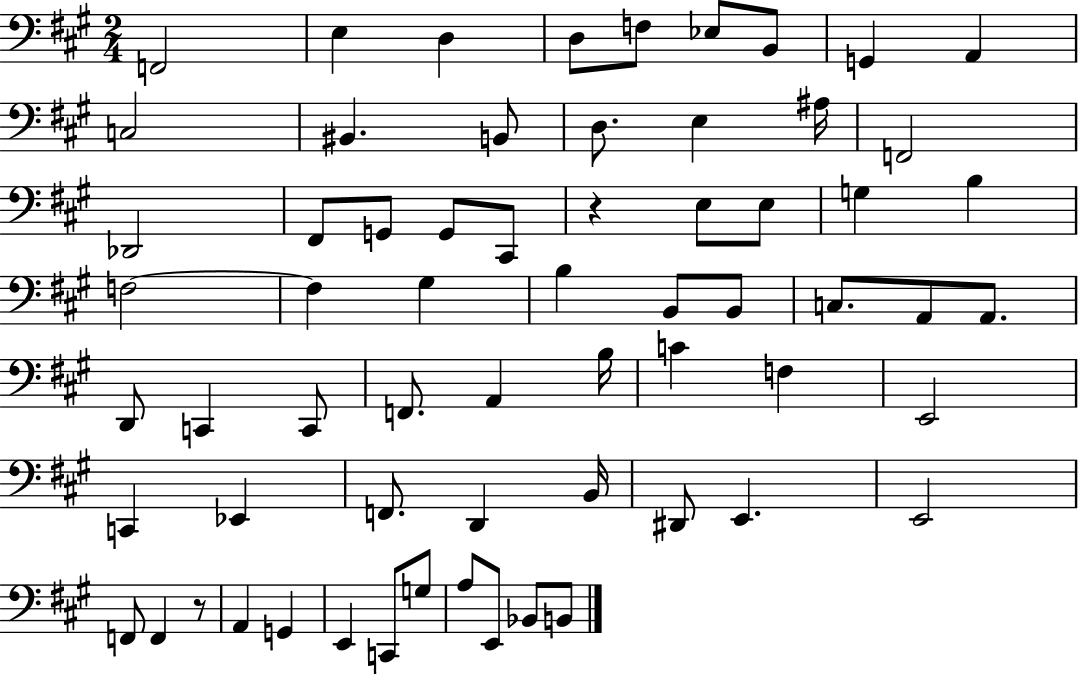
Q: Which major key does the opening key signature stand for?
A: A major